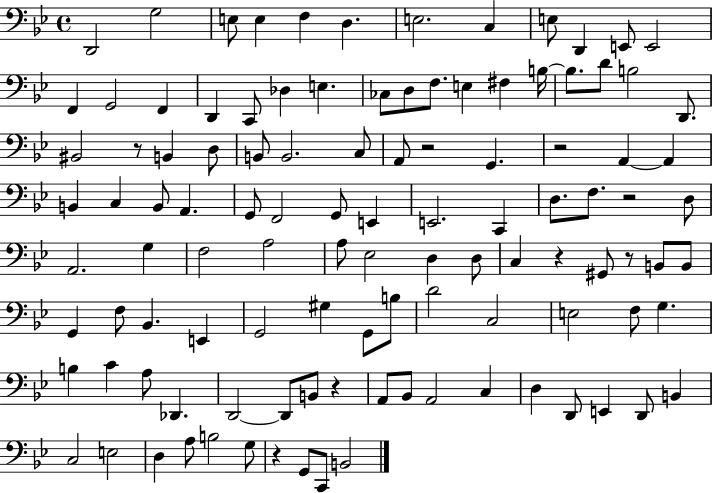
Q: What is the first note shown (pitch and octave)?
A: D2